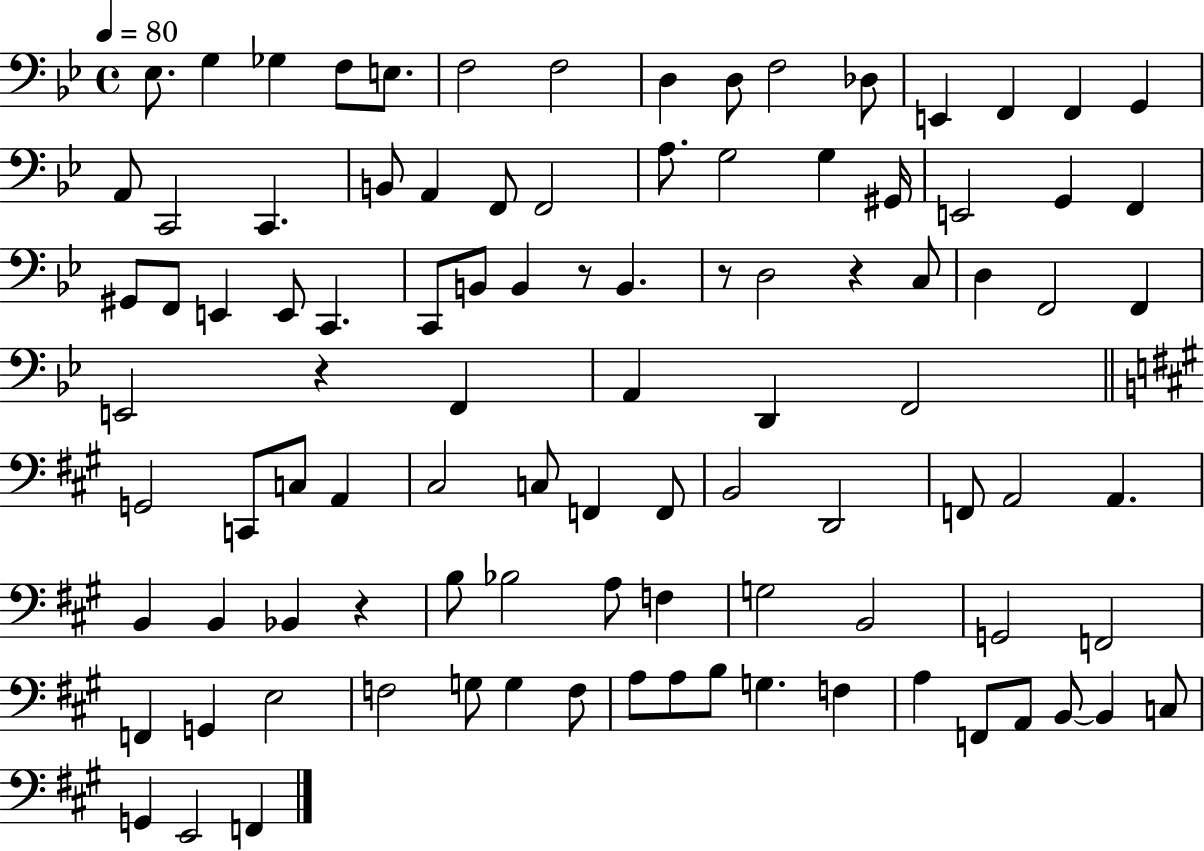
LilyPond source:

{
  \clef bass
  \time 4/4
  \defaultTimeSignature
  \key bes \major
  \tempo 4 = 80
  ees8. g4 ges4 f8 e8. | f2 f2 | d4 d8 f2 des8 | e,4 f,4 f,4 g,4 | \break a,8 c,2 c,4. | b,8 a,4 f,8 f,2 | a8. g2 g4 gis,16 | e,2 g,4 f,4 | \break gis,8 f,8 e,4 e,8 c,4. | c,8 b,8 b,4 r8 b,4. | r8 d2 r4 c8 | d4 f,2 f,4 | \break e,2 r4 f,4 | a,4 d,4 f,2 | \bar "||" \break \key a \major g,2 c,8 c8 a,4 | cis2 c8 f,4 f,8 | b,2 d,2 | f,8 a,2 a,4. | \break b,4 b,4 bes,4 r4 | b8 bes2 a8 f4 | g2 b,2 | g,2 f,2 | \break f,4 g,4 e2 | f2 g8 g4 f8 | a8 a8 b8 g4. f4 | a4 f,8 a,8 b,8~ b,4 c8 | \break g,4 e,2 f,4 | \bar "|."
}